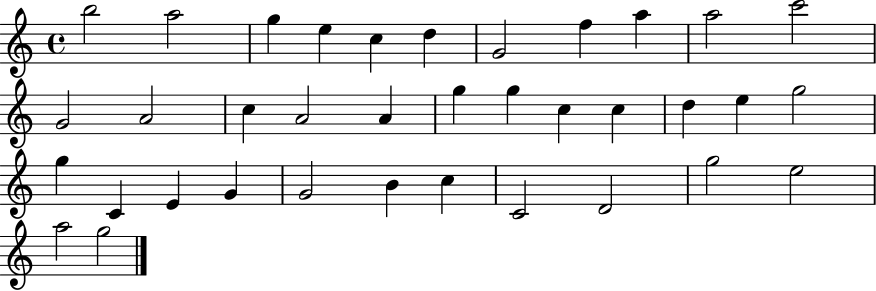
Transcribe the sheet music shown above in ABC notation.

X:1
T:
M:C
L:1/8
K:C
b4 a4 | g2 e2 c2 d2 | G4 f2 a2 | a4 c'4 |
G4 A4 | c2 A4 A2 | g2 g2 c2 c2 | d2 e2 g4 |
g2 C2 E2 G2 | G4 B2 c2 | C4 D4 | g4 e4 |
a4 g4 |]